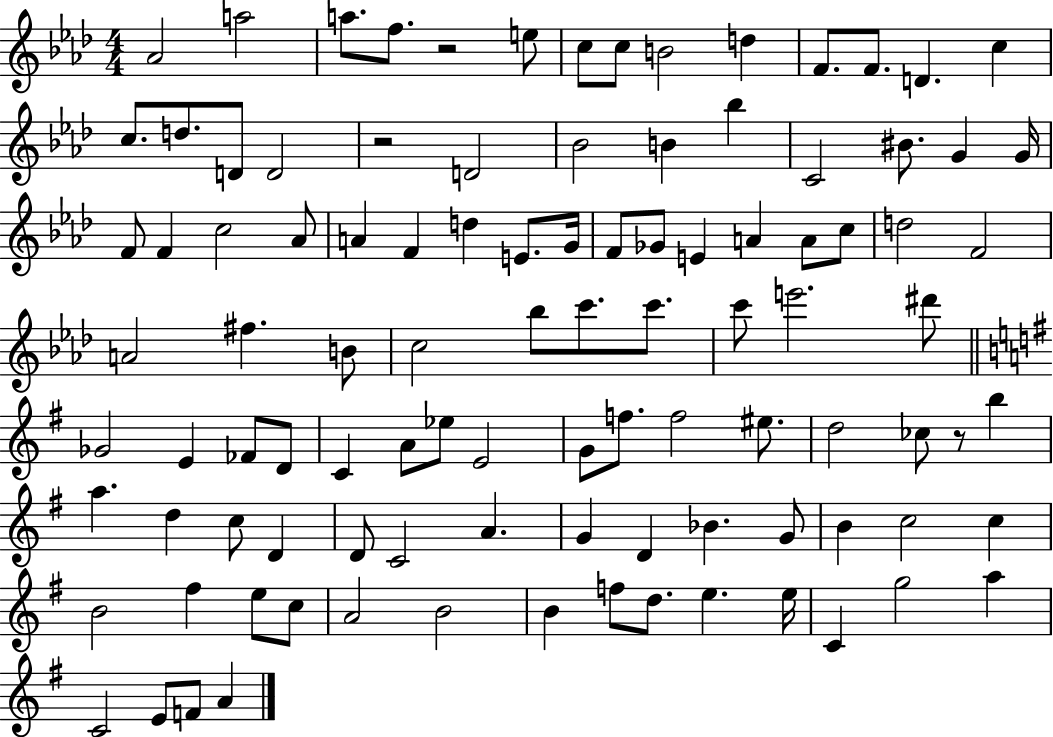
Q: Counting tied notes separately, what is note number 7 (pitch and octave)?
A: C5